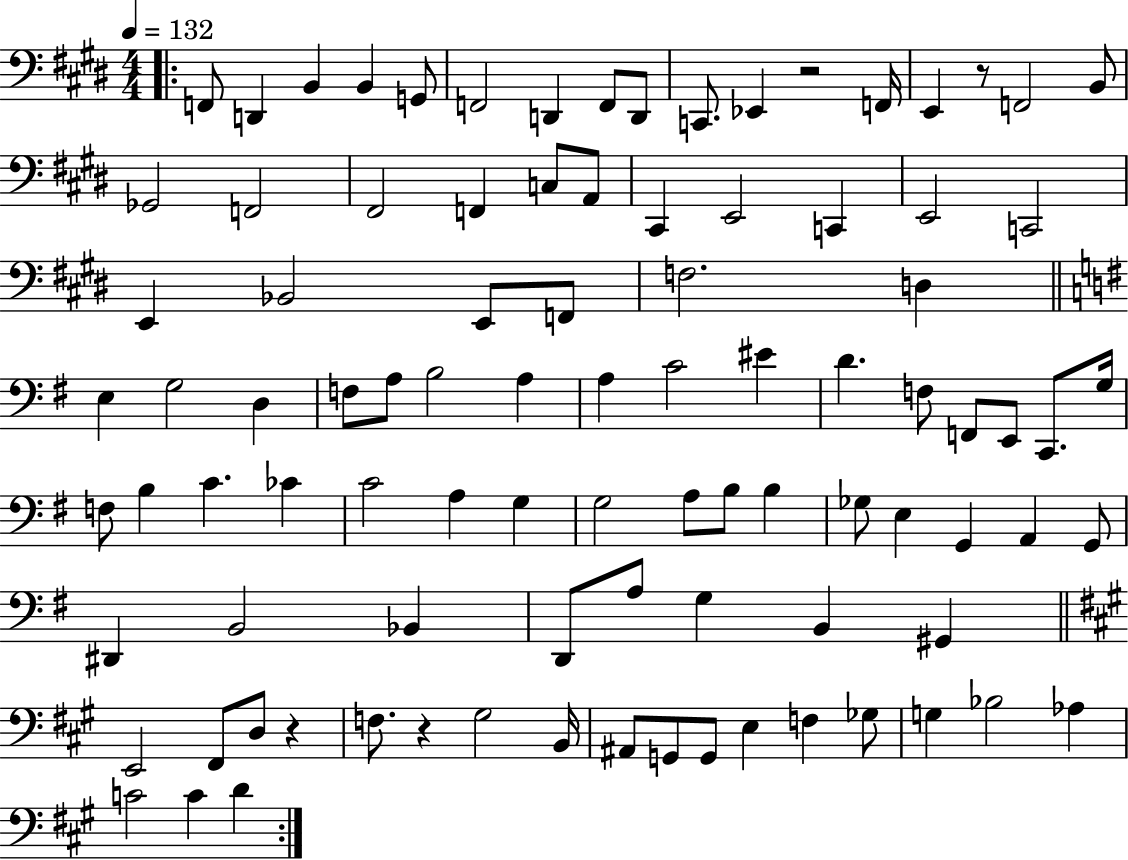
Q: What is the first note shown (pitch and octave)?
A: F2